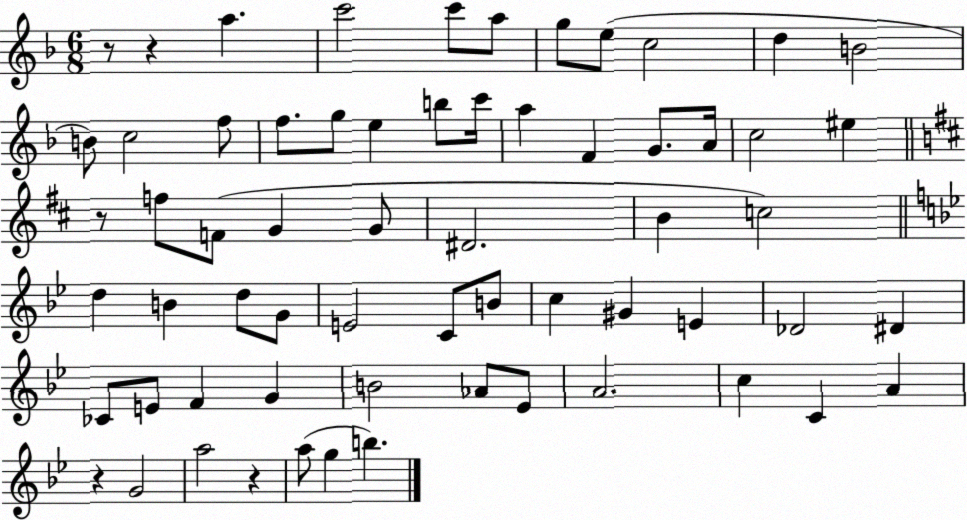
X:1
T:
M:6/8
L:1/8
K:F
z z2 a3 | c'4 c' a | g (e c4 | d2 =B4 |
=B) c4 f | f3/2 g e2 =b c'/2 | a2 F2 G3/2 A/2 | c4 ^e2 ||
K:Bm
z =f (=F G2 G | ^D6 | B2 =c4) ||
K:Bb
d2 =B2 d G | =E4 C =B | c2 ^G2 =E2 | _D4 ^D2 |
_C =E F2 G2 | =B4 _A E | A6 | c2 C2 A2 |
z2 G4 | a4 z2 | (a g2 =b3) |]